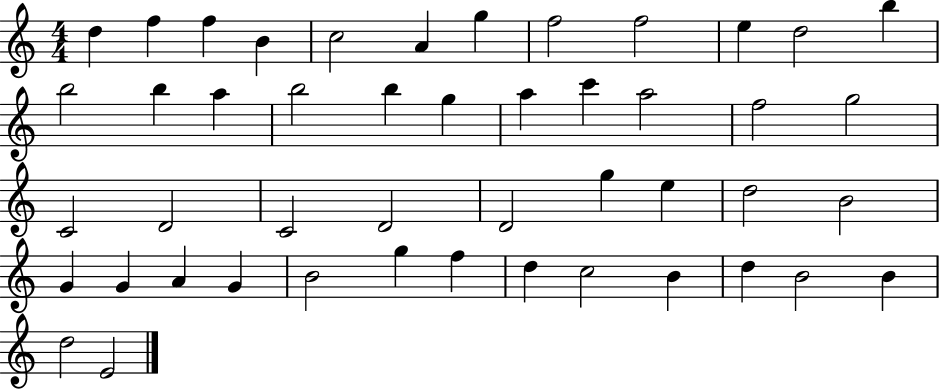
X:1
T:
M:4/4
L:1/8
K:C
d2 f2 f2 B2 | c4 A2 g2 | f4 f4 | e2 d4 b2 |
b4 b2 a2 | b4 b2 g2 | a2 c'2 a4 | f4 g4 |
C4 D4 | C4 D4 | D4 g2 e2 | d4 B4 |
G2 G2 A2 G2 | B4 g2 f2 | d2 c4 B2 | d2 B4 B2 |
d4 E4 |]